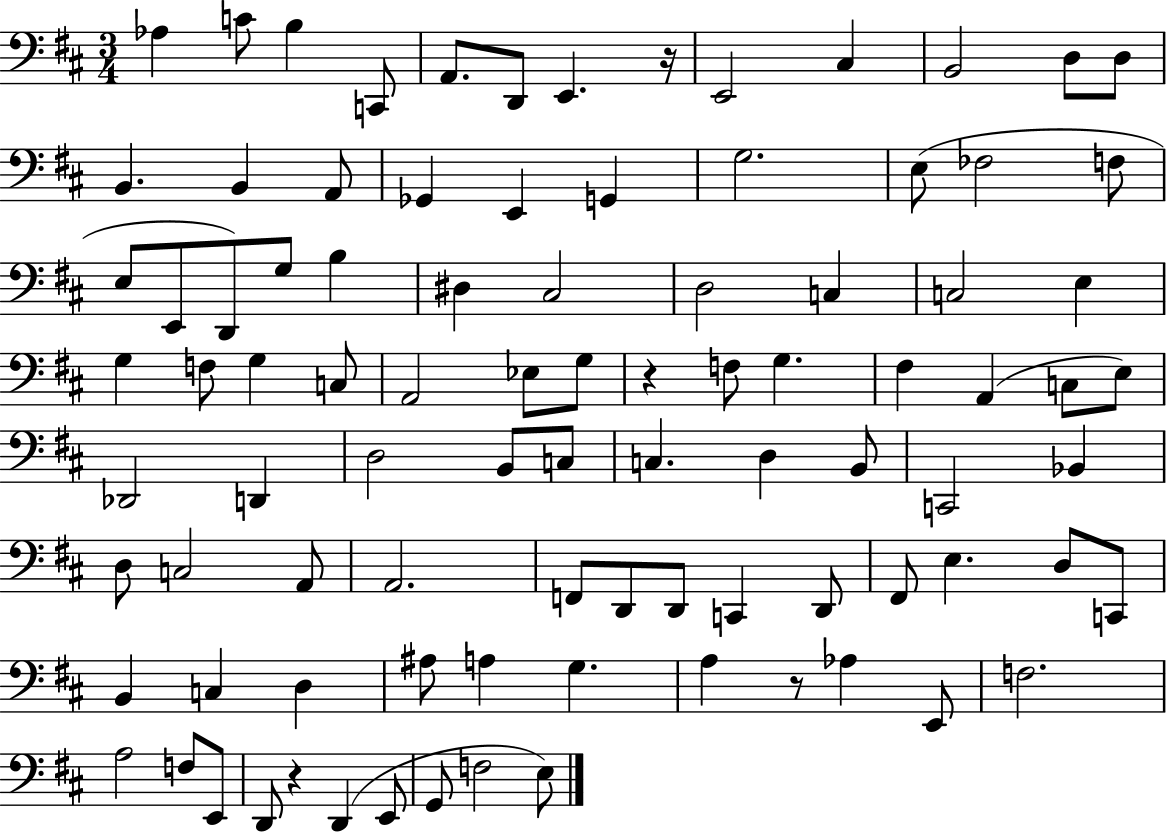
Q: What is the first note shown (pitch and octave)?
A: Ab3